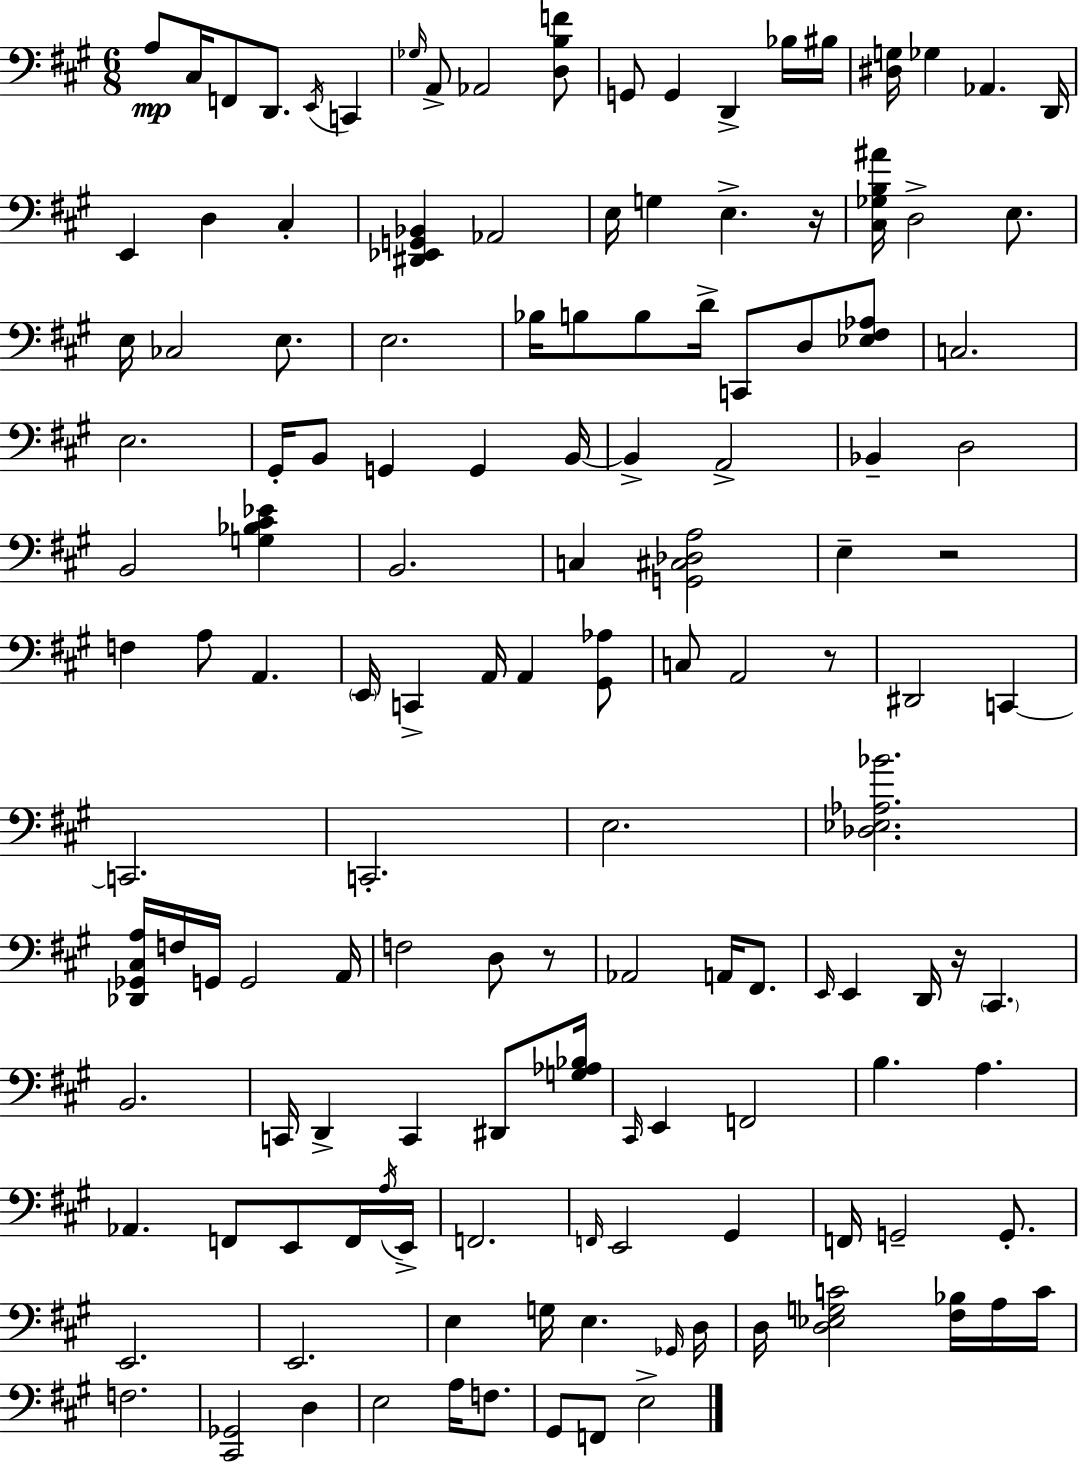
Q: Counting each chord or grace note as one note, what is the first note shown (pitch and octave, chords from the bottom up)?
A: A3